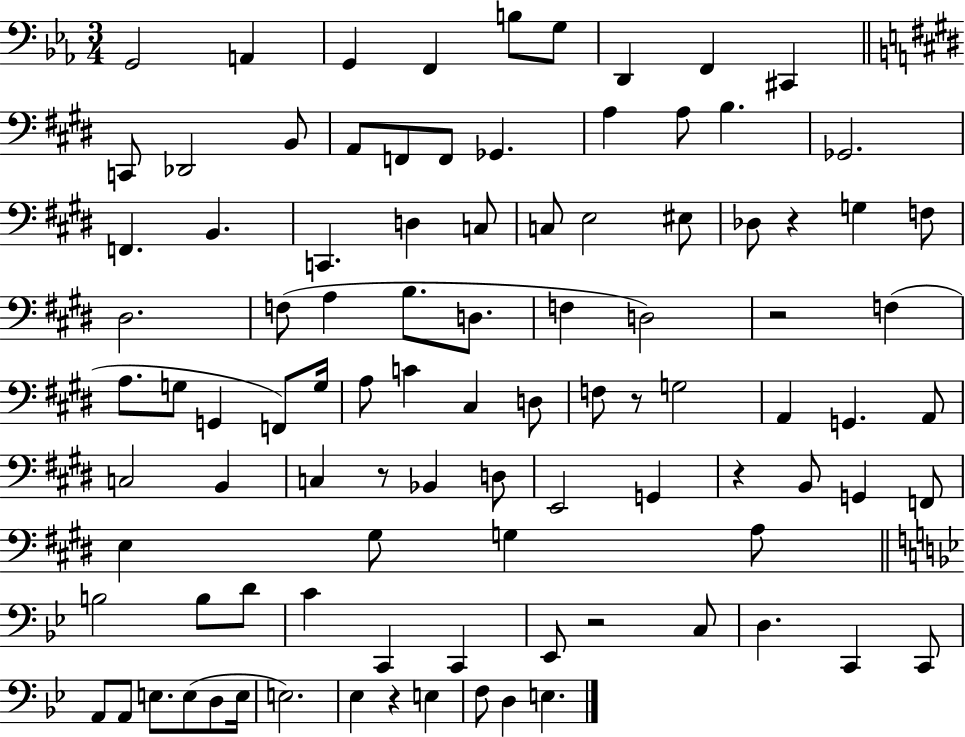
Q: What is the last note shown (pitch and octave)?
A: E3